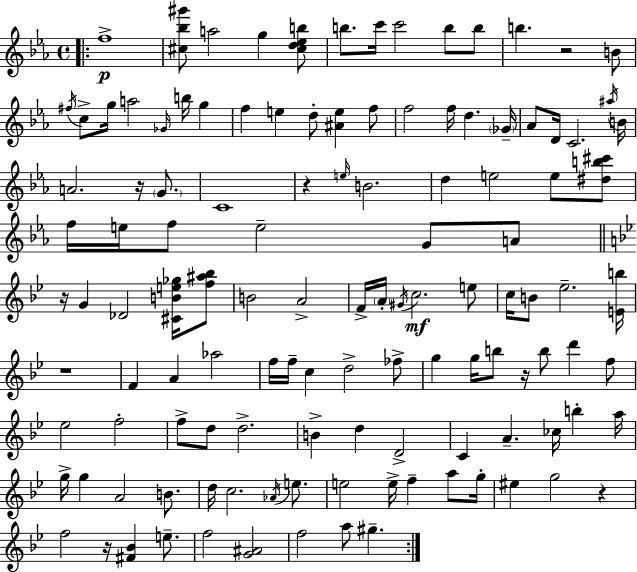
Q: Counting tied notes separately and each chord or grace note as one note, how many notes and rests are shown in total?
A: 121